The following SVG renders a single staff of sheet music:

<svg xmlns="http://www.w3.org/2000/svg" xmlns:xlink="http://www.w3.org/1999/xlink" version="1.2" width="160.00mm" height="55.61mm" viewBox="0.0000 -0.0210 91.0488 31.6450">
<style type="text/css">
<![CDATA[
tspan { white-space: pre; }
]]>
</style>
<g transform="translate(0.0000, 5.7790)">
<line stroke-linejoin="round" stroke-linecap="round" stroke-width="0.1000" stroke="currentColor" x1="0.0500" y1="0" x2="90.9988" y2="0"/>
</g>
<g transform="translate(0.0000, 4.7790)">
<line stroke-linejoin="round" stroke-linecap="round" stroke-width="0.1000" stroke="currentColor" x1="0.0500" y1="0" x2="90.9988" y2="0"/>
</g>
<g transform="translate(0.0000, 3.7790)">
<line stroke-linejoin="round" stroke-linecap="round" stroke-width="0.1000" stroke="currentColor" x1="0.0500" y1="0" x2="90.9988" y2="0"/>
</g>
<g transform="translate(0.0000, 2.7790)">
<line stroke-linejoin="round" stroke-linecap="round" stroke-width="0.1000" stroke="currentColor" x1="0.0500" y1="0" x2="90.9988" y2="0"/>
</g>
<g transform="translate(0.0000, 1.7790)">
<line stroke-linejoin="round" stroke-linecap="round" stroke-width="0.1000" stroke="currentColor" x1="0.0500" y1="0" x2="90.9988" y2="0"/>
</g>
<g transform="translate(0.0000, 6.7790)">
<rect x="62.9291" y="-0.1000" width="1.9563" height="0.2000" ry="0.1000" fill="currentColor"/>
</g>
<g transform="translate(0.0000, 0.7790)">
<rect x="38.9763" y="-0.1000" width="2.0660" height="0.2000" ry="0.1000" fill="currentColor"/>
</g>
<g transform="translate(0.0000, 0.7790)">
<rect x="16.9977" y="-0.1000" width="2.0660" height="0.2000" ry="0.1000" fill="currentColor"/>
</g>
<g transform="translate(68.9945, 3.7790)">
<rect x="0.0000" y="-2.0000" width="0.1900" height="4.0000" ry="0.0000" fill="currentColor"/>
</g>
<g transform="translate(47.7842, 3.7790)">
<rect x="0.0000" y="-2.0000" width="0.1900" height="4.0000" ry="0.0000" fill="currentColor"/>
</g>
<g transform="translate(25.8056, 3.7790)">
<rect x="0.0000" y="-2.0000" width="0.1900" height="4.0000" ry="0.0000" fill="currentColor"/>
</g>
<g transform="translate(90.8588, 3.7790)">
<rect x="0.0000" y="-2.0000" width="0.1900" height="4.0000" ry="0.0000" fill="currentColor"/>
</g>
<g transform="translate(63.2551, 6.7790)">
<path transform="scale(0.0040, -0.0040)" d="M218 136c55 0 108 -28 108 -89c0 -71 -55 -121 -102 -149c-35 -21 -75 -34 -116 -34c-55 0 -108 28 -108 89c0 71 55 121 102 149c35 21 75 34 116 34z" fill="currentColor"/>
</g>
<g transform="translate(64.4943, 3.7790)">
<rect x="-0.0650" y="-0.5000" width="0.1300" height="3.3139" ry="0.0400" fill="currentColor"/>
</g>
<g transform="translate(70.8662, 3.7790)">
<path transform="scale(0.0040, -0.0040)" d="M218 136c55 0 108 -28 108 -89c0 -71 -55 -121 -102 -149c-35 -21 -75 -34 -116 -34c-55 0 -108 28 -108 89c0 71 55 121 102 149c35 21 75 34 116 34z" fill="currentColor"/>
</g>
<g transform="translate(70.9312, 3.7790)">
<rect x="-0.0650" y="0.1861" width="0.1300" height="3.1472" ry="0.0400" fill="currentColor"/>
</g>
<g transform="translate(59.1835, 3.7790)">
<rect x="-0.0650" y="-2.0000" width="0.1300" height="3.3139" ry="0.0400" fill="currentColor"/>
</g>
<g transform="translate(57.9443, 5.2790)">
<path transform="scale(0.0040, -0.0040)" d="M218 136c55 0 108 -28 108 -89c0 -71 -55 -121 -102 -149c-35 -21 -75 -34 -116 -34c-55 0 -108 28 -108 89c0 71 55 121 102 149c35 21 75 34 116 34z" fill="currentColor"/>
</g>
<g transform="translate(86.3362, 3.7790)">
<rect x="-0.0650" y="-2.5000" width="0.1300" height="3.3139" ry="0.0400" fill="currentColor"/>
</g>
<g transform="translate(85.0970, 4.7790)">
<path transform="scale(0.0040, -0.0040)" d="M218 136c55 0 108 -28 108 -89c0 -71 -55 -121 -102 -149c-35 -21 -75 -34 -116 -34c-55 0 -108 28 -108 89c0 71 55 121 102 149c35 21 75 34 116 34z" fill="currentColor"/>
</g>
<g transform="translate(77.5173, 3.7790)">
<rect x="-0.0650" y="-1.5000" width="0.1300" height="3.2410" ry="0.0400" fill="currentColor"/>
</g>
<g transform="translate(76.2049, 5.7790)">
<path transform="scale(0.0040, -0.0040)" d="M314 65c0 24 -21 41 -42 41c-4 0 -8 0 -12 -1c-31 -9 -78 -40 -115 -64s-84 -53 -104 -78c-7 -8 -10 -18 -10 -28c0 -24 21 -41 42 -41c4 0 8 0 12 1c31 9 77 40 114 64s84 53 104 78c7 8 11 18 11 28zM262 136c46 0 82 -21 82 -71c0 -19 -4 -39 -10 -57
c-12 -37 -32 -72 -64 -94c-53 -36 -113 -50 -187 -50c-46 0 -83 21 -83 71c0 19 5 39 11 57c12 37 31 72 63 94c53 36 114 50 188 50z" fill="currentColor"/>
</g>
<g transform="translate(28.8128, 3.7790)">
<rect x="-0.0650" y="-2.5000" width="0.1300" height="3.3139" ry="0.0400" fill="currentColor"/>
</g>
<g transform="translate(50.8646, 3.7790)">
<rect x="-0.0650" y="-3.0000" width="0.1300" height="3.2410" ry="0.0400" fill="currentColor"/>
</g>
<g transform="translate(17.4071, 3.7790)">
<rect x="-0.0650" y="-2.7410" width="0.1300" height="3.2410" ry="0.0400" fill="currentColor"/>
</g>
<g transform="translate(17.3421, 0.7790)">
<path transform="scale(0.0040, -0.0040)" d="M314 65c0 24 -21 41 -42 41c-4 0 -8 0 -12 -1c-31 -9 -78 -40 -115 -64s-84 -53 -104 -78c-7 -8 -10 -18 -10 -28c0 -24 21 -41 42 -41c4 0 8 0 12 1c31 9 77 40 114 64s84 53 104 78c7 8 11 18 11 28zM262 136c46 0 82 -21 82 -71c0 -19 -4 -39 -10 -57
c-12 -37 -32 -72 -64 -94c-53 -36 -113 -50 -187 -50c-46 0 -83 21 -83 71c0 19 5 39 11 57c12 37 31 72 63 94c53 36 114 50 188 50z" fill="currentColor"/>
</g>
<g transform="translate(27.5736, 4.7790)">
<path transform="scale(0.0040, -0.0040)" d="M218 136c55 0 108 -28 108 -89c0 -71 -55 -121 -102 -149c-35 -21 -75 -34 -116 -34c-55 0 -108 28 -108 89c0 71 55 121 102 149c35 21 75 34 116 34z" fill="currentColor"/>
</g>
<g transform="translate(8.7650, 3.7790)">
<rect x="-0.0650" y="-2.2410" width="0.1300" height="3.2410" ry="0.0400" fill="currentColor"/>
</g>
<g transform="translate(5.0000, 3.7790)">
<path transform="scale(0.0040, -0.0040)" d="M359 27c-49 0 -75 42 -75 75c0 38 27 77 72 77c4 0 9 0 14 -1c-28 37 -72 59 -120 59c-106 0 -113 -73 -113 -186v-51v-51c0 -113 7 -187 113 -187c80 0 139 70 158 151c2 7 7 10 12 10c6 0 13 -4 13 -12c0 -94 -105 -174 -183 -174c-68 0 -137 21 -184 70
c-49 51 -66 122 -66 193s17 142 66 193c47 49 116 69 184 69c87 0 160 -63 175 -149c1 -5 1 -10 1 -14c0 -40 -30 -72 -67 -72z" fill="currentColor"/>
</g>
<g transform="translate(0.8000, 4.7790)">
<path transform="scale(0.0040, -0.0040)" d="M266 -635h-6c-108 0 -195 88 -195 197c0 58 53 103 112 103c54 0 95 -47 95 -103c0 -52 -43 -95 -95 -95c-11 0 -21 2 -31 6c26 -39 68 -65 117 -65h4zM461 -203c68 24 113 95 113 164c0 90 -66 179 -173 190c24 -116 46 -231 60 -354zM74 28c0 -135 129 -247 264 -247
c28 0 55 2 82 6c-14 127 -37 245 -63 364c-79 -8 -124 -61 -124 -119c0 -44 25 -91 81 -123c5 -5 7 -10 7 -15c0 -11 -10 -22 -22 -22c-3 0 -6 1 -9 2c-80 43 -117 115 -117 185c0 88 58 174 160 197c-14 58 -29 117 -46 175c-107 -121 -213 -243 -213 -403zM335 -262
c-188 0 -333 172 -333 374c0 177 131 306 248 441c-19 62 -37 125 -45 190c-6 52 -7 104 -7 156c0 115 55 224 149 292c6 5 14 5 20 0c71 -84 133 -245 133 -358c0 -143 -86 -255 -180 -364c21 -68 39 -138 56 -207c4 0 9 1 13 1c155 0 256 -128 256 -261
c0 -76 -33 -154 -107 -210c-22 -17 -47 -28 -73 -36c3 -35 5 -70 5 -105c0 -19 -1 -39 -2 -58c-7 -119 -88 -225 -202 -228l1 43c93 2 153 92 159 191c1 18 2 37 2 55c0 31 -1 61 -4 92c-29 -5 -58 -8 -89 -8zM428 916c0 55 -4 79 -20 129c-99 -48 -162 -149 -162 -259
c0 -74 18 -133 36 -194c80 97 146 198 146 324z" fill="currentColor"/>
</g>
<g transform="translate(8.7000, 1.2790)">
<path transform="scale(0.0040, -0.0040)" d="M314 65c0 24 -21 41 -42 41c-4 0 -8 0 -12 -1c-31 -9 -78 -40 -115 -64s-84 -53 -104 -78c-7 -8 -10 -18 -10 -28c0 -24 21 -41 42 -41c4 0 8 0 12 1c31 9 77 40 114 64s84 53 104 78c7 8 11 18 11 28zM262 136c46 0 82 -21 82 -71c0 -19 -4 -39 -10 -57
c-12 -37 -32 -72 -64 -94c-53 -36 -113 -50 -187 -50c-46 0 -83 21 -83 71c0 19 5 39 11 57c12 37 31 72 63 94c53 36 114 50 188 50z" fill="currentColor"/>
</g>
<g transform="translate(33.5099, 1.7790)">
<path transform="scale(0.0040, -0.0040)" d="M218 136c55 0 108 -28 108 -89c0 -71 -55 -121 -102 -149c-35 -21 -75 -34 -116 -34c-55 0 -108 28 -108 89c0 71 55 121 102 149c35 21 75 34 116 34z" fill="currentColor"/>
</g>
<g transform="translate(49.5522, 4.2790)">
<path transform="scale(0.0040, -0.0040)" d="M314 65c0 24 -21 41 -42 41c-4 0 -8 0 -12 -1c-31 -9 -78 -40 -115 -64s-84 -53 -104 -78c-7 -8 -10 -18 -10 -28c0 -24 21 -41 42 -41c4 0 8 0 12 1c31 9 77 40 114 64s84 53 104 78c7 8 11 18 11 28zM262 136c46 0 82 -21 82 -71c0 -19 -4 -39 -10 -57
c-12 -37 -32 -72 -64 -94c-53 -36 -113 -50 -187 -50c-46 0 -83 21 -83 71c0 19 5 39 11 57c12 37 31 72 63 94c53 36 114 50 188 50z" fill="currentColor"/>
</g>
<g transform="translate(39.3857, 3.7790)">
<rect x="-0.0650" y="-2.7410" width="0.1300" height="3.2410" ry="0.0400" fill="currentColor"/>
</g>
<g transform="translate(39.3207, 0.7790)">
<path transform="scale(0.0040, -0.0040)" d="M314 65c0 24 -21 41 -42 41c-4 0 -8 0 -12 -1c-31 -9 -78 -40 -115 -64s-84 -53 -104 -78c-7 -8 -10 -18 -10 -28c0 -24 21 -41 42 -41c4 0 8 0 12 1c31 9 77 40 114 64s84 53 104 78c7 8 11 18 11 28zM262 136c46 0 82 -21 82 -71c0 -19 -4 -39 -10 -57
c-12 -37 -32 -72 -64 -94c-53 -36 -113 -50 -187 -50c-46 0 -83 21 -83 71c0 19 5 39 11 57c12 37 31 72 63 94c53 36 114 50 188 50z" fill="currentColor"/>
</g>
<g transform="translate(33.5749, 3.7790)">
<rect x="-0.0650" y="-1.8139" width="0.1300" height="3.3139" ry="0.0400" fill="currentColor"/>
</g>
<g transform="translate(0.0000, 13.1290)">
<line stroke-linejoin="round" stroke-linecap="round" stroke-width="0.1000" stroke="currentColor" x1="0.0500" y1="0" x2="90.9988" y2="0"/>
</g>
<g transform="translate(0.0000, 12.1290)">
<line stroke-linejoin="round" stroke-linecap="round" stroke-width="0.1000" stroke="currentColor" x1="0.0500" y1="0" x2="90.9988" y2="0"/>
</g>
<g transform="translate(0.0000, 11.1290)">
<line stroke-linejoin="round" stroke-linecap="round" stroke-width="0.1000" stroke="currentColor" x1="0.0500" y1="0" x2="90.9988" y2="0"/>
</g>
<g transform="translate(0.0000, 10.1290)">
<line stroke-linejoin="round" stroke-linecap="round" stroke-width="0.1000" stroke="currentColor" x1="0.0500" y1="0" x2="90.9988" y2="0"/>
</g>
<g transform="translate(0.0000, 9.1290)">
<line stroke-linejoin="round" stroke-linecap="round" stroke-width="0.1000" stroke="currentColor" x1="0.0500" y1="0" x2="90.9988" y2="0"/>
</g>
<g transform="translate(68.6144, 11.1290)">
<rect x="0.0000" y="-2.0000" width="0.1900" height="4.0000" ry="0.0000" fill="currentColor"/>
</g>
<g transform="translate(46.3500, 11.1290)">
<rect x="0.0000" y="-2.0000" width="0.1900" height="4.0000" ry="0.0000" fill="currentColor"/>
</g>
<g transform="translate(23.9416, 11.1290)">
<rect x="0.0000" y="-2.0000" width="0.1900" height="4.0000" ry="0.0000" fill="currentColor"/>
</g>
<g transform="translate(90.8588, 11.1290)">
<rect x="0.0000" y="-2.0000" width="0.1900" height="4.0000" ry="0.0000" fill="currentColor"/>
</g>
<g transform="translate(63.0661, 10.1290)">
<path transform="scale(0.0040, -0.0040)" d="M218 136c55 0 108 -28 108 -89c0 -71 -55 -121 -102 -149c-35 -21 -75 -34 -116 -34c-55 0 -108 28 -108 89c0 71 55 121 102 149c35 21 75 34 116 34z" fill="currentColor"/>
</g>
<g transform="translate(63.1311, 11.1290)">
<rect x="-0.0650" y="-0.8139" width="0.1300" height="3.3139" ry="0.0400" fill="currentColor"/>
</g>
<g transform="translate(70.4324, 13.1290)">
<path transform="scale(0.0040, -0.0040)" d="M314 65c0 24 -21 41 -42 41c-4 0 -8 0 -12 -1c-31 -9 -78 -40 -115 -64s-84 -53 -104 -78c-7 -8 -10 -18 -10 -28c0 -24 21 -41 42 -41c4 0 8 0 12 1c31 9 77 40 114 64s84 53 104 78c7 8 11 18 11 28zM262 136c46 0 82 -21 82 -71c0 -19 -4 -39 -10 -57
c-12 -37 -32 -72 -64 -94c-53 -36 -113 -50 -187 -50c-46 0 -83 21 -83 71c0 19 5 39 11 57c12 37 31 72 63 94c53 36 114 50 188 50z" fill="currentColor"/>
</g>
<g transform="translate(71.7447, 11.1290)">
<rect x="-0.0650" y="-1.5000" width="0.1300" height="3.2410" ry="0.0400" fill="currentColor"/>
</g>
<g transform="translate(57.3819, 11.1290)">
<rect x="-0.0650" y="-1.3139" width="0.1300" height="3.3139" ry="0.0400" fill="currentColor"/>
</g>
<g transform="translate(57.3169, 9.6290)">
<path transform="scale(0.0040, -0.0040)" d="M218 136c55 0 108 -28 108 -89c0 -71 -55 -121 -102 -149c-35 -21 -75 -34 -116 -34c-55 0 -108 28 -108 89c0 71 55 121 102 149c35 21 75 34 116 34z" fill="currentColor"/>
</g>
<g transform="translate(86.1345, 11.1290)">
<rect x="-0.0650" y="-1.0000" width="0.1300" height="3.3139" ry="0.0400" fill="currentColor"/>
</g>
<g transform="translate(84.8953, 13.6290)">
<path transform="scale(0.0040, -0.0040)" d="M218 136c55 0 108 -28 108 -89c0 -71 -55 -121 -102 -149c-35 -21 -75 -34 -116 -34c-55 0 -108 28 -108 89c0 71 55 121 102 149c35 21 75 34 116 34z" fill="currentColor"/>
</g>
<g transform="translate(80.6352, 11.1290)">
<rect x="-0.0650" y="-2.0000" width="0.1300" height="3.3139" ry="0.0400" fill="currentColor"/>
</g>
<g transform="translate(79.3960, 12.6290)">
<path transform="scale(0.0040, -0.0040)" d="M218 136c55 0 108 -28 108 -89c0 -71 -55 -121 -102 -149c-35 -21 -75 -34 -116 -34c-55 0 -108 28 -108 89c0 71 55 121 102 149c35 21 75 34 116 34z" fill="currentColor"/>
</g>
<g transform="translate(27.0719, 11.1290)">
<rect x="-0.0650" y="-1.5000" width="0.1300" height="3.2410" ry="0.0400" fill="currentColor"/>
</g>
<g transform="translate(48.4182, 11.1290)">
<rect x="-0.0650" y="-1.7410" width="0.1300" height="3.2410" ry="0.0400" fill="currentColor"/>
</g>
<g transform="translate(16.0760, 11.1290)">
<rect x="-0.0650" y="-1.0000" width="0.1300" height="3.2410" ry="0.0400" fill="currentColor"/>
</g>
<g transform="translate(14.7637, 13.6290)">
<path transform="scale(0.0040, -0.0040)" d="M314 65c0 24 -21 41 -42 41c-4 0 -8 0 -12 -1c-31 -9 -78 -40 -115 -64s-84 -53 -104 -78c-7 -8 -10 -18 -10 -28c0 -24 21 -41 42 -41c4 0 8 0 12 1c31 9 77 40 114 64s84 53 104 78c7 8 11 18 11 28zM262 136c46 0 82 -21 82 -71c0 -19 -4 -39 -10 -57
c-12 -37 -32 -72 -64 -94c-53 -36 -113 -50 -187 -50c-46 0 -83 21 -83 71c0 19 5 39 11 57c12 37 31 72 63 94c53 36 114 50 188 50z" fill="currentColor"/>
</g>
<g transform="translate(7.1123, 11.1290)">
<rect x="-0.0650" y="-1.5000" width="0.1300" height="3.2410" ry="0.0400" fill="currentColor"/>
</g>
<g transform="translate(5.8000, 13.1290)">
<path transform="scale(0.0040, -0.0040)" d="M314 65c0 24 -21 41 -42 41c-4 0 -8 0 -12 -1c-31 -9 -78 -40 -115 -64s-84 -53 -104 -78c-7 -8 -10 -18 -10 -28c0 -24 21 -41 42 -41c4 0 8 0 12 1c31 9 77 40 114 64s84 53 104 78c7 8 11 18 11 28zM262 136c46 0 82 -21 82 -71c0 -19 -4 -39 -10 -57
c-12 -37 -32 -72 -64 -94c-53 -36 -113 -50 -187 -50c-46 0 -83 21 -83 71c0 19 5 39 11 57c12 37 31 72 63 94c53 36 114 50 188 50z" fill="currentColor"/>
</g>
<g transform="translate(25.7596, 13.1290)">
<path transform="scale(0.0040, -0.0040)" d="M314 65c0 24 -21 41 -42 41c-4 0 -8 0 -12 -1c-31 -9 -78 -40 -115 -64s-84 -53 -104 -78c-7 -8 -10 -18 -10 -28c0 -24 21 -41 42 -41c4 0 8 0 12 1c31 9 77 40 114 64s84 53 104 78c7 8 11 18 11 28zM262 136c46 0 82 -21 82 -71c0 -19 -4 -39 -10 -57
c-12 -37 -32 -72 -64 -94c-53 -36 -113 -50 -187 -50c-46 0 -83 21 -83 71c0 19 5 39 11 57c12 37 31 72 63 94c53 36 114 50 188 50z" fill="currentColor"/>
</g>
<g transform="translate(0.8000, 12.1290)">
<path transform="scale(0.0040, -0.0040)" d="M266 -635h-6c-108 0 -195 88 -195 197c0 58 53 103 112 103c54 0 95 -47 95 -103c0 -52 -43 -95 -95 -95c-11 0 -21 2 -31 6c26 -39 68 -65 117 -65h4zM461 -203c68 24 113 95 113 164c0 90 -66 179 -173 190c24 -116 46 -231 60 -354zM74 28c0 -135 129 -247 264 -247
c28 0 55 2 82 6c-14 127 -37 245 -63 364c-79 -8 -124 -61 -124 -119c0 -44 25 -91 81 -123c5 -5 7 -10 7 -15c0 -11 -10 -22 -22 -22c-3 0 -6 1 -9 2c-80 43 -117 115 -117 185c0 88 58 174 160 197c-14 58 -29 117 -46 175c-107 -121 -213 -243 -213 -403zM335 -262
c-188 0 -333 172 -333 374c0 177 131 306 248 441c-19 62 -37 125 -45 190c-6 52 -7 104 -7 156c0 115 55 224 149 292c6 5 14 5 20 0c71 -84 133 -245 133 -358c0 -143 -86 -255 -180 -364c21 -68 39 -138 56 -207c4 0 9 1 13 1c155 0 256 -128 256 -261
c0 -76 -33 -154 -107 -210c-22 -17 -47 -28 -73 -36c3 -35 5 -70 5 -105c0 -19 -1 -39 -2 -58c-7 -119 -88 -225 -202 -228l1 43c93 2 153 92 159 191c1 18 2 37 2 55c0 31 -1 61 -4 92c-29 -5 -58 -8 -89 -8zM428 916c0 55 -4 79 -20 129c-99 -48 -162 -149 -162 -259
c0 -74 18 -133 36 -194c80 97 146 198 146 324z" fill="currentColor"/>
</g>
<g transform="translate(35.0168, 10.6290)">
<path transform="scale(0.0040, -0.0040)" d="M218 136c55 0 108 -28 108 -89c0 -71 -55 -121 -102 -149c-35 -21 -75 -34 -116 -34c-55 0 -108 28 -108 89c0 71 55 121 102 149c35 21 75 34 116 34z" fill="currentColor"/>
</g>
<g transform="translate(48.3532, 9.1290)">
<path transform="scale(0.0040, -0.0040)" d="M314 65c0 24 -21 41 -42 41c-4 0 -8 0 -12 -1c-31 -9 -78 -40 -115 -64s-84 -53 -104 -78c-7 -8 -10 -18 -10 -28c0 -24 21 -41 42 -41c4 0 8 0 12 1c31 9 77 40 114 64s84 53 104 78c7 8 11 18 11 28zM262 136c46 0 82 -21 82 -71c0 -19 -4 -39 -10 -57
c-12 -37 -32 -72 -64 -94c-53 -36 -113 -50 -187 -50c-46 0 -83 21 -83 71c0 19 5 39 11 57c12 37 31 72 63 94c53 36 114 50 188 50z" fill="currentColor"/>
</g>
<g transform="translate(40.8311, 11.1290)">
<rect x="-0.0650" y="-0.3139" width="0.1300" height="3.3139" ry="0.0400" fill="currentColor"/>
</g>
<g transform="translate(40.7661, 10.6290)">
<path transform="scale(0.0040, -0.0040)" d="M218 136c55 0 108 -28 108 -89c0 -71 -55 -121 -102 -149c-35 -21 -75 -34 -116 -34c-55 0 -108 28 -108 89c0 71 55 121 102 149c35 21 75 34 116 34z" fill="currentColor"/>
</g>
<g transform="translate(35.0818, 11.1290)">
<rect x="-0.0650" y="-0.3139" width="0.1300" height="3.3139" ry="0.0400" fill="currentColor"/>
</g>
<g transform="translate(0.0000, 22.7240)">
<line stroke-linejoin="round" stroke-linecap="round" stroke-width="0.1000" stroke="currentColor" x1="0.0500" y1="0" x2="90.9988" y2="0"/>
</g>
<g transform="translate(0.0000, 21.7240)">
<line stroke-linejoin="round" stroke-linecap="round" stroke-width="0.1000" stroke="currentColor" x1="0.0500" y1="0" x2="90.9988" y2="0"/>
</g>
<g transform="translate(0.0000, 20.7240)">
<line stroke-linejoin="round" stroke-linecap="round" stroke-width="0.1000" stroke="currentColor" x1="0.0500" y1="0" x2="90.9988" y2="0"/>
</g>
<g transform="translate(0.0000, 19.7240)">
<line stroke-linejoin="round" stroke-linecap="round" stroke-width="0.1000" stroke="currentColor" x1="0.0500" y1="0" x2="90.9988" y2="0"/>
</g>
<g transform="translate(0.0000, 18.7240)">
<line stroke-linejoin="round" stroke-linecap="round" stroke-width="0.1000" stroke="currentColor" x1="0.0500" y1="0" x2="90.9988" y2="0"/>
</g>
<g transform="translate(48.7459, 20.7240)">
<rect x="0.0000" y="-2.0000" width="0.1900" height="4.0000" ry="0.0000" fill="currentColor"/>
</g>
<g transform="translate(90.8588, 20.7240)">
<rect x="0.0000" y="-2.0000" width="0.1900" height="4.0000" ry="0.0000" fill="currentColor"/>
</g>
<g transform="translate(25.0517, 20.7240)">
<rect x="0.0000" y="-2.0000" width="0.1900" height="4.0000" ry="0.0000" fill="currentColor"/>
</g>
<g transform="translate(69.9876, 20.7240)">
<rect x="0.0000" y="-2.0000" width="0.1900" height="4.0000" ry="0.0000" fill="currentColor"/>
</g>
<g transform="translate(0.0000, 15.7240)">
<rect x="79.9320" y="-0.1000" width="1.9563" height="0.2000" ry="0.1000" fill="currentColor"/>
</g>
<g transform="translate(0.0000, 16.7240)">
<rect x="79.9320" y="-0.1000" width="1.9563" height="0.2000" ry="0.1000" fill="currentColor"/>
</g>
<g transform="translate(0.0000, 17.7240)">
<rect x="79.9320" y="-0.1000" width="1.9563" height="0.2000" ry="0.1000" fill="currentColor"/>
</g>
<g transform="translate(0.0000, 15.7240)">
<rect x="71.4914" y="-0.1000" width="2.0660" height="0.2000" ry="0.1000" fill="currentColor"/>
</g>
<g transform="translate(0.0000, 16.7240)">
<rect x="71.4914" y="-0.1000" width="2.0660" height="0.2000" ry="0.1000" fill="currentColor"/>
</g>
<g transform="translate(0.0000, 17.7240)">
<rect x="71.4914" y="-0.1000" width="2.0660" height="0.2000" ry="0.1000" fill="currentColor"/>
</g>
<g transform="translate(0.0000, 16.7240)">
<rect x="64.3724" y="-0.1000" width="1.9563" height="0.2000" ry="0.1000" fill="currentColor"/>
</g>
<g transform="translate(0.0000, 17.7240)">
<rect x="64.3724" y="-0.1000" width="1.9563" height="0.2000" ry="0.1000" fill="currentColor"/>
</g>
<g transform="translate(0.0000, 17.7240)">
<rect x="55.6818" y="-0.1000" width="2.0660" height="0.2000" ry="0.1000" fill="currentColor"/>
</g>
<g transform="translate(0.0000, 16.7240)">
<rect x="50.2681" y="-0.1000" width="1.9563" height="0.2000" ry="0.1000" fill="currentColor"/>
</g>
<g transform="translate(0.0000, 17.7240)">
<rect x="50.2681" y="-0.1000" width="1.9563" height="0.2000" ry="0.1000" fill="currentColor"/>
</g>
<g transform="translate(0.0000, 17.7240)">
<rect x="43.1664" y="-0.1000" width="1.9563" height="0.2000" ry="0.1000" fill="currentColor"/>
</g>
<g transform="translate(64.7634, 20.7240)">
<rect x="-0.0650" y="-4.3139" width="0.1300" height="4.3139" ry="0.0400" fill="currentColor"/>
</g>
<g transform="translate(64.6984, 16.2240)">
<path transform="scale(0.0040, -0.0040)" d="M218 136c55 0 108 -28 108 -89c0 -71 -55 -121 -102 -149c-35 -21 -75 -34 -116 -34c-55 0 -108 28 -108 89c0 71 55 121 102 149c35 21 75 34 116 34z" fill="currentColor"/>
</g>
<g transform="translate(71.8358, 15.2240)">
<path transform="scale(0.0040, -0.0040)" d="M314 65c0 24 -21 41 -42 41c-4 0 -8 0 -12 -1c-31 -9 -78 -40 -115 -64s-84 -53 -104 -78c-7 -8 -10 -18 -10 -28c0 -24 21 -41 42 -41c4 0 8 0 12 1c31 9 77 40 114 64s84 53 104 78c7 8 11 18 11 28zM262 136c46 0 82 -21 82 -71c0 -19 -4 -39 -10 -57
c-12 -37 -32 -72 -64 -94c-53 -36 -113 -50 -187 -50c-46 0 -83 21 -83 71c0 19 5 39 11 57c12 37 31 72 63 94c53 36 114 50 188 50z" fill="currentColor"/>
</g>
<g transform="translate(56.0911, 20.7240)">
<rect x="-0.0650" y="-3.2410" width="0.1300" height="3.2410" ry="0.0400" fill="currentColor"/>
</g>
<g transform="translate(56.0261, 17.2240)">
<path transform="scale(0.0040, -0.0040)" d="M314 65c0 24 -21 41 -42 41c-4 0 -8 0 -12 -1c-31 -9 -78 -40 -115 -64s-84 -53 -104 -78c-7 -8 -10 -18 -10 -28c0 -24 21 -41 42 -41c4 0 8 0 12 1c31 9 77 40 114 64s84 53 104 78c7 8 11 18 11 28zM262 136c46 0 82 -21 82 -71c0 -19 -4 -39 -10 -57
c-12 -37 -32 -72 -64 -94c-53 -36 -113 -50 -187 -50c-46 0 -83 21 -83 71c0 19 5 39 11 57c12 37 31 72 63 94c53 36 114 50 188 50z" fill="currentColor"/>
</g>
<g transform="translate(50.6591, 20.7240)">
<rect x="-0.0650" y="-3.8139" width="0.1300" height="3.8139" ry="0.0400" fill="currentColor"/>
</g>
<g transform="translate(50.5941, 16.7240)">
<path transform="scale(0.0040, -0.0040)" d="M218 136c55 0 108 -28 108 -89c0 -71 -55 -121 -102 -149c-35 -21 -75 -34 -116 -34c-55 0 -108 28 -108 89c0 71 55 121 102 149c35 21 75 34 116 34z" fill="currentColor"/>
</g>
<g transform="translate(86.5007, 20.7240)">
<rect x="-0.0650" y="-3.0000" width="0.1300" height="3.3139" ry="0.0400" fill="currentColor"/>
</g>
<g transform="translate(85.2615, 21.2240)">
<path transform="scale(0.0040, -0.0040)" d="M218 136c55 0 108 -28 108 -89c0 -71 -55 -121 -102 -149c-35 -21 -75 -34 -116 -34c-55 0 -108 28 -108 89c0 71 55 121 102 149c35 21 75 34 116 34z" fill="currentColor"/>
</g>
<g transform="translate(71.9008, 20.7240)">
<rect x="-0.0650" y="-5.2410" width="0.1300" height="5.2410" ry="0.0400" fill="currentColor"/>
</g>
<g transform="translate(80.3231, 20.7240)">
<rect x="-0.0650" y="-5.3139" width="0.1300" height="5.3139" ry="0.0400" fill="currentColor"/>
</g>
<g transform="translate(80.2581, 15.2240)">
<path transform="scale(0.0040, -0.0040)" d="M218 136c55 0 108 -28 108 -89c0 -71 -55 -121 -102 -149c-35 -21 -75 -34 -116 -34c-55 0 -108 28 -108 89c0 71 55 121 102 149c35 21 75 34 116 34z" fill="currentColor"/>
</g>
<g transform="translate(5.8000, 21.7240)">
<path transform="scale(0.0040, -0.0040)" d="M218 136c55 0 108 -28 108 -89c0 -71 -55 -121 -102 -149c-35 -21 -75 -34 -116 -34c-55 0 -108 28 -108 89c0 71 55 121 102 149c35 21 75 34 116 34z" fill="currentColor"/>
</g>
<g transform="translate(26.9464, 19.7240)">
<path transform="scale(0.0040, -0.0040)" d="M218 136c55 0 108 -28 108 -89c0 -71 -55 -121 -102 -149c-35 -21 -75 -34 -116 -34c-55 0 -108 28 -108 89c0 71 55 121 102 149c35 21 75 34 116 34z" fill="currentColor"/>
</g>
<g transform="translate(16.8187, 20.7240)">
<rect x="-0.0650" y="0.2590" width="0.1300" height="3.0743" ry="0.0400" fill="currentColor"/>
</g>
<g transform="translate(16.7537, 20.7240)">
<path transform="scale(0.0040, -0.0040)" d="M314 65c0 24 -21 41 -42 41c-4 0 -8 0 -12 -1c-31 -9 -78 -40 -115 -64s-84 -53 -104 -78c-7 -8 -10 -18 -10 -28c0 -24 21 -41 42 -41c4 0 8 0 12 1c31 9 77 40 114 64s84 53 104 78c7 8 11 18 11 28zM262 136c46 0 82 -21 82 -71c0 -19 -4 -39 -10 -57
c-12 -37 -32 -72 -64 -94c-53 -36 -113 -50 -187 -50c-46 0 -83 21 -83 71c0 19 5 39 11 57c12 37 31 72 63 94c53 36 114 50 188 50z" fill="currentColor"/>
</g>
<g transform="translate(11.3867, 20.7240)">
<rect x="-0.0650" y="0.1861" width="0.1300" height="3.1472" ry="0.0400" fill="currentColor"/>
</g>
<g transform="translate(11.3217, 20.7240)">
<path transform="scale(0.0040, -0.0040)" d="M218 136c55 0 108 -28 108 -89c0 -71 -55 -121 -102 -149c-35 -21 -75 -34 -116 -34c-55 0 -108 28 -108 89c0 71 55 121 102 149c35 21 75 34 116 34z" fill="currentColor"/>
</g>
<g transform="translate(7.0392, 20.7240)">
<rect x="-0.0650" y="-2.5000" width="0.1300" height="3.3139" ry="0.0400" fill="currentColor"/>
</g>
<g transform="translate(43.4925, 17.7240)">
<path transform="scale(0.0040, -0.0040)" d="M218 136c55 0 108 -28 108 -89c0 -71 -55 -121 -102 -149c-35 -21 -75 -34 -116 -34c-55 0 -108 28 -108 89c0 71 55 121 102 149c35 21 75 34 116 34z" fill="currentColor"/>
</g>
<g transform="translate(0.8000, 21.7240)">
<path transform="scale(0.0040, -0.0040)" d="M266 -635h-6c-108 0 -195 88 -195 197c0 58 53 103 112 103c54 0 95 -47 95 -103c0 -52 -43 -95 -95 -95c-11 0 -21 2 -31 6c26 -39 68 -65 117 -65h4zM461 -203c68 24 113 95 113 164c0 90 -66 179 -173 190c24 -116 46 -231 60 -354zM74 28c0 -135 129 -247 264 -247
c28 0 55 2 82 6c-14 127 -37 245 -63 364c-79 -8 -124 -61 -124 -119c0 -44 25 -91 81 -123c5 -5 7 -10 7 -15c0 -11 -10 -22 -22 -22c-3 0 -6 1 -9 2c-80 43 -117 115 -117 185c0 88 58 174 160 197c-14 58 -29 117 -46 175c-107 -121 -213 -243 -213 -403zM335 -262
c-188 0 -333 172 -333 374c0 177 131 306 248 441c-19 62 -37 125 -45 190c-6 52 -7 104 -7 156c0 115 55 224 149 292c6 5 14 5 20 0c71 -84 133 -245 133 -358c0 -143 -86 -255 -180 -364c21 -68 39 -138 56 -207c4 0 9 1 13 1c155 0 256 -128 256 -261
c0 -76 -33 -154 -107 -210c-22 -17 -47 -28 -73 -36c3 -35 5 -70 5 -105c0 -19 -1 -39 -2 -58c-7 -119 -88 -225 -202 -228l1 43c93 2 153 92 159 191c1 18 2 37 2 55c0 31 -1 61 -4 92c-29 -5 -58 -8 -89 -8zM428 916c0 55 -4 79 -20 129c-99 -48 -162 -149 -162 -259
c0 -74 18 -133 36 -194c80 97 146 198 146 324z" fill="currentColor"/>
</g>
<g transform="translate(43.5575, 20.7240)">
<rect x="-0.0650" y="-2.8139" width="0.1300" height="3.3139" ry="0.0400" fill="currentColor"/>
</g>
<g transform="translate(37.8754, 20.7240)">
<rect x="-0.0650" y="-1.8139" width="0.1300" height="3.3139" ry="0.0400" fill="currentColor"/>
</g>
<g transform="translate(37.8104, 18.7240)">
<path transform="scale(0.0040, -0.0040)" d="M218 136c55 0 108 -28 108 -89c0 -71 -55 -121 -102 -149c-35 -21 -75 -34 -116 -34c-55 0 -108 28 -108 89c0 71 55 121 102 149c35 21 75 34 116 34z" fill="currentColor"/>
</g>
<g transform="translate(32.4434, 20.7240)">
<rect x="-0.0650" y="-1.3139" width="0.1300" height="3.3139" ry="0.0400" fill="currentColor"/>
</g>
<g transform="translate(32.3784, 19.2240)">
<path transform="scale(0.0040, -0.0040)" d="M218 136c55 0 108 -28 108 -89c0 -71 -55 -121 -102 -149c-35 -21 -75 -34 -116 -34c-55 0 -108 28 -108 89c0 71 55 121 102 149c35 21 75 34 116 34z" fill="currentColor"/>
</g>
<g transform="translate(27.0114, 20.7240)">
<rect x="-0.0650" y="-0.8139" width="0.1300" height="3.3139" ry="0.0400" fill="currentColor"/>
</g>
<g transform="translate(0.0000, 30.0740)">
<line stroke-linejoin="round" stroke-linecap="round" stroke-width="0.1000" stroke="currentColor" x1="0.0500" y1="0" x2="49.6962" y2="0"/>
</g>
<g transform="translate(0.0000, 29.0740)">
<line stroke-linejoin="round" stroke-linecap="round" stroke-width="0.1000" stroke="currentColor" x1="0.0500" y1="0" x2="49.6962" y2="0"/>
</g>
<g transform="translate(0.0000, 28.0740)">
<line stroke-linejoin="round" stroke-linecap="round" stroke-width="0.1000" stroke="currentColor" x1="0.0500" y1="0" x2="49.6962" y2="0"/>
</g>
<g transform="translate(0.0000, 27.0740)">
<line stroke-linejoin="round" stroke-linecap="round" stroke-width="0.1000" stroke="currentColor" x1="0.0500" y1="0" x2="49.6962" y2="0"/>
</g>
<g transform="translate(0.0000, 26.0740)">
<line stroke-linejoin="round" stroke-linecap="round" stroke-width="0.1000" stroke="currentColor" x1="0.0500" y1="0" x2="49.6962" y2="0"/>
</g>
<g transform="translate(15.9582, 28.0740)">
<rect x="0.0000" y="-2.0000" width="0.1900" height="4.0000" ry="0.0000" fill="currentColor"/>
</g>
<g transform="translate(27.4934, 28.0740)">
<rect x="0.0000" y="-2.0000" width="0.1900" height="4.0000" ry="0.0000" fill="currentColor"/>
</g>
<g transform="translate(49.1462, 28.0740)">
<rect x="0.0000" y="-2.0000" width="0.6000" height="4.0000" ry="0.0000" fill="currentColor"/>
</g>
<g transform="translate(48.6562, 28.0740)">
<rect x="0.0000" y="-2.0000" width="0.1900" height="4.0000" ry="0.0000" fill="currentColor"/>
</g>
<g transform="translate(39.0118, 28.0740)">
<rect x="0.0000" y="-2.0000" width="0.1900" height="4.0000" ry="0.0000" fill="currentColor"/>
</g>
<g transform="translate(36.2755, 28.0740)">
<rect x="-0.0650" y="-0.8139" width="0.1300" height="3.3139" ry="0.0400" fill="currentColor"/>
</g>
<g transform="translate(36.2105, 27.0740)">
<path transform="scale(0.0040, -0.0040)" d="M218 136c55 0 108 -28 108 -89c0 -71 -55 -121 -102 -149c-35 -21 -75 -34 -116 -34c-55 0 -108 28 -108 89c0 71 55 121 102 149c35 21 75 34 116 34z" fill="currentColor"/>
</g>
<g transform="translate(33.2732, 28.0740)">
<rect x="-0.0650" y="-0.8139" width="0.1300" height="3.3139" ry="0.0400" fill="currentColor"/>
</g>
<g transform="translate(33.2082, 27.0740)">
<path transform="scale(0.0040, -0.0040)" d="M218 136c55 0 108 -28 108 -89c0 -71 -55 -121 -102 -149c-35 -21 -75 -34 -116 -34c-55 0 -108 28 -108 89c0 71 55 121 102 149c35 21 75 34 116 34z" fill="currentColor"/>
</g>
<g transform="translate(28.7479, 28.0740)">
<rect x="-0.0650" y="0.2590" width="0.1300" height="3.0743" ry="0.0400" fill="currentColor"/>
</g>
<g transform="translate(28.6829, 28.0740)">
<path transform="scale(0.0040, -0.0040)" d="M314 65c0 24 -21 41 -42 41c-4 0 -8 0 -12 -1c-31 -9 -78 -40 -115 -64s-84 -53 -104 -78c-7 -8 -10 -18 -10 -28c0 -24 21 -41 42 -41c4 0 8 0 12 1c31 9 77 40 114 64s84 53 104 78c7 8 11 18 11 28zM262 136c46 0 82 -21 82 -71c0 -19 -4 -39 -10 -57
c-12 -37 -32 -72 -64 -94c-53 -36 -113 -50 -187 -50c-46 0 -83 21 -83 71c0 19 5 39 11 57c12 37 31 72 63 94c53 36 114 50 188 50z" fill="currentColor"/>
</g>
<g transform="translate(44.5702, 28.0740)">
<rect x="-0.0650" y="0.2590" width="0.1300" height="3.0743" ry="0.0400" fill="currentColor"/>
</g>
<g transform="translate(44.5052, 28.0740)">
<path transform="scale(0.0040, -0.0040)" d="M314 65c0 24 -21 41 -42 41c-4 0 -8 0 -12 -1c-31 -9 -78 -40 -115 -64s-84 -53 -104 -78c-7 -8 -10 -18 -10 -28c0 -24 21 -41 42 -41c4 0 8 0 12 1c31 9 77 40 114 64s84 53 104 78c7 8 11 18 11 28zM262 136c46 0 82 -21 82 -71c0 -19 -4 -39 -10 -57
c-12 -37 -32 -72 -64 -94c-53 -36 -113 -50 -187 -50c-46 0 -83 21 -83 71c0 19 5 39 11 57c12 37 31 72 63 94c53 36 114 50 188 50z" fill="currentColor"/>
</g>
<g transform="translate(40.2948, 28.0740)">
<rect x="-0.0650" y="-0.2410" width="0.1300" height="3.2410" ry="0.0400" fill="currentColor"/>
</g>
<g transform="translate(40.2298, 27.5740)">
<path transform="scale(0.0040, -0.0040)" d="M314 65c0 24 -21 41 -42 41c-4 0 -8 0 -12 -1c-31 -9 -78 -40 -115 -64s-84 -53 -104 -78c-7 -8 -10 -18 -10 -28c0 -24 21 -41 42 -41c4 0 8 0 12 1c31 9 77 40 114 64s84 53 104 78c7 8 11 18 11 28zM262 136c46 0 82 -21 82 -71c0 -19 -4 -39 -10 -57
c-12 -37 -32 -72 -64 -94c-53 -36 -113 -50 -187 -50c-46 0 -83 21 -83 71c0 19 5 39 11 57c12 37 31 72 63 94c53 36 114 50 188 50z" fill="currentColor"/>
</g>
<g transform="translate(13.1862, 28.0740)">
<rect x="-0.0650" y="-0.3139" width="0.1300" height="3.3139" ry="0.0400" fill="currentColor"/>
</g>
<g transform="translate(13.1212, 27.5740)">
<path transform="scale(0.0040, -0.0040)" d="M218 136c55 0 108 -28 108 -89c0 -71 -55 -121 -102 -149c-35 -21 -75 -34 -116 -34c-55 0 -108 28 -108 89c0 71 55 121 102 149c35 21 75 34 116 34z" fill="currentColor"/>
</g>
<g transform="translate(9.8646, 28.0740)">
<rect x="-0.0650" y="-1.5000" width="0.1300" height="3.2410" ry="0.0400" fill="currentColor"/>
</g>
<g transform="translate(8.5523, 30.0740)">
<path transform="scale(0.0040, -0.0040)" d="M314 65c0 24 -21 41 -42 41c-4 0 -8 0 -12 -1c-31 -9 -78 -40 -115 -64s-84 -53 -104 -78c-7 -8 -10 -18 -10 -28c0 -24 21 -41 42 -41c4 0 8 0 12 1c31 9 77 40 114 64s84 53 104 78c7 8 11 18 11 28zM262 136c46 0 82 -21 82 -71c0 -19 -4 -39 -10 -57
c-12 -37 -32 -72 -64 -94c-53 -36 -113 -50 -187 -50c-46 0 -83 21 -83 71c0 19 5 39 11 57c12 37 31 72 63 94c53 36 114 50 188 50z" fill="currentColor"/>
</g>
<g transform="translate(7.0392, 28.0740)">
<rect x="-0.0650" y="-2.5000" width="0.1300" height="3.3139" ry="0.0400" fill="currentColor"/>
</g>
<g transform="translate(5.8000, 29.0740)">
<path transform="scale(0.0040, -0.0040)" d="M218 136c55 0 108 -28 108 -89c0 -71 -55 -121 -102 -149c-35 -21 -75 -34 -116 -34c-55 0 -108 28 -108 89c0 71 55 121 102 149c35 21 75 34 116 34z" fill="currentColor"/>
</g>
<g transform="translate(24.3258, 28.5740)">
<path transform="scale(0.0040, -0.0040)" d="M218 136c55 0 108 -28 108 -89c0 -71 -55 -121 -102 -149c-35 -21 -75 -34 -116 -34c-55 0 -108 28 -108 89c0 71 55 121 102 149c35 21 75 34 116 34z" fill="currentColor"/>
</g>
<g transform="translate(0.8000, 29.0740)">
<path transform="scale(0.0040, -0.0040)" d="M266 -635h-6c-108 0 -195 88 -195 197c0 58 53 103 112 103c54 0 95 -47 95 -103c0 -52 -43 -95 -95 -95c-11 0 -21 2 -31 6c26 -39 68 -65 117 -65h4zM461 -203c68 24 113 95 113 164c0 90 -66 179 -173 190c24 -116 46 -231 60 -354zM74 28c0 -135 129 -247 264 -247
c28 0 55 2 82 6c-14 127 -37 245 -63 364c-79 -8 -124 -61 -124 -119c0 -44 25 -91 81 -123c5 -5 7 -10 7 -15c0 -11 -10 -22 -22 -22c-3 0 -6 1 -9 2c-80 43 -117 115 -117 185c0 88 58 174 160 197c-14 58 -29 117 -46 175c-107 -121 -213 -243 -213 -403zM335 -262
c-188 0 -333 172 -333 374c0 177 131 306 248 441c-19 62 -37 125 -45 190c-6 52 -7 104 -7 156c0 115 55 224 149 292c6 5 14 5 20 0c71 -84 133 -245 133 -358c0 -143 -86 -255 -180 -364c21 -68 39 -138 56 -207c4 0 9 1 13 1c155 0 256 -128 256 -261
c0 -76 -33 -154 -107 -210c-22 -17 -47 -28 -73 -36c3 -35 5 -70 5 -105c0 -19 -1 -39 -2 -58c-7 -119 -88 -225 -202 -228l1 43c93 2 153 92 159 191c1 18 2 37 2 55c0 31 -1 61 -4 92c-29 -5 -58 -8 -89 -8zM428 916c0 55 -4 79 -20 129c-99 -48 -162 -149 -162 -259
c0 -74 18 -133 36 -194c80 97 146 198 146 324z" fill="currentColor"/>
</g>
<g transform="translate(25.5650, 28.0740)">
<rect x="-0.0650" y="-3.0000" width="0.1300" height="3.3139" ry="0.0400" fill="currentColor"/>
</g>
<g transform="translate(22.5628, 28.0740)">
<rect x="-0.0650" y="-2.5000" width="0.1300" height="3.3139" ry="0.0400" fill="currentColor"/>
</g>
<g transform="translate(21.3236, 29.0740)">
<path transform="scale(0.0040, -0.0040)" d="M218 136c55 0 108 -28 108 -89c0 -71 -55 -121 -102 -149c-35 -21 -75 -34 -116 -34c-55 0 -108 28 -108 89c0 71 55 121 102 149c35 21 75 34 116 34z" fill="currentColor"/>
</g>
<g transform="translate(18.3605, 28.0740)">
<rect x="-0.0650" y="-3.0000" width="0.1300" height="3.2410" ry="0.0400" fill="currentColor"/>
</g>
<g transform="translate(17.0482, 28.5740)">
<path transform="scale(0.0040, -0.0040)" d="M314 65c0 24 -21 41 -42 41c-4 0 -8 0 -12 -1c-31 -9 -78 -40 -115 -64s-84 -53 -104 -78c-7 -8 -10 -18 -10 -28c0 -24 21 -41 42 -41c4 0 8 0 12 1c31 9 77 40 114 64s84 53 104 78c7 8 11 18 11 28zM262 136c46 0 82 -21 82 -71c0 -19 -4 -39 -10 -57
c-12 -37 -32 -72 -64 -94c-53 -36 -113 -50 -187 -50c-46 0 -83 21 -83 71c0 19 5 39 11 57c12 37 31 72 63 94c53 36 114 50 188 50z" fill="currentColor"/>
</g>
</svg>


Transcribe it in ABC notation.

X:1
T:
M:C
L:1/8
K:C
g4 a4 | G2 f2 a4 | A4 F2 C2 | B2 E4 G2 |
E4 D4 | E4 c2 c2 | f4 e2 d2 | E4 F2 D2 |
G2 B2 B4 | d2 e2 f2 a2 | c'2 b4 d'2 | f'4 f'2 A2 |
G2 E4 c2 | A4 G2 A2 | B4 d2 d2 | c4 B4 |]